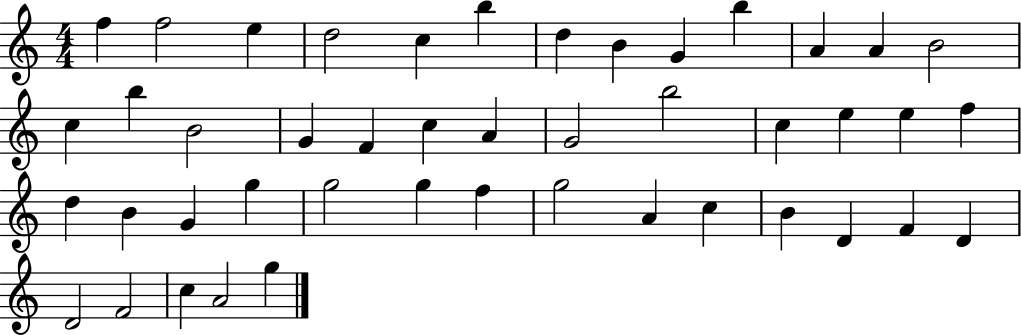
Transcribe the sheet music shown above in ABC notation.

X:1
T:
M:4/4
L:1/8
K:C
f2 f4 e2 | d4 c2 b2 | d2 B2 G2 b2 | A2 A2 B4 |
c2 b2 B4 | G2 F2 c2 A2 | G4 b4 | c2 e2 e2 f2 |
d2 B2 G2 g2 | g4 g2 f2 | g4 A2 c2 | B2 D2 F2 D2 |
D4 F4 | c2 A4 g2 |]